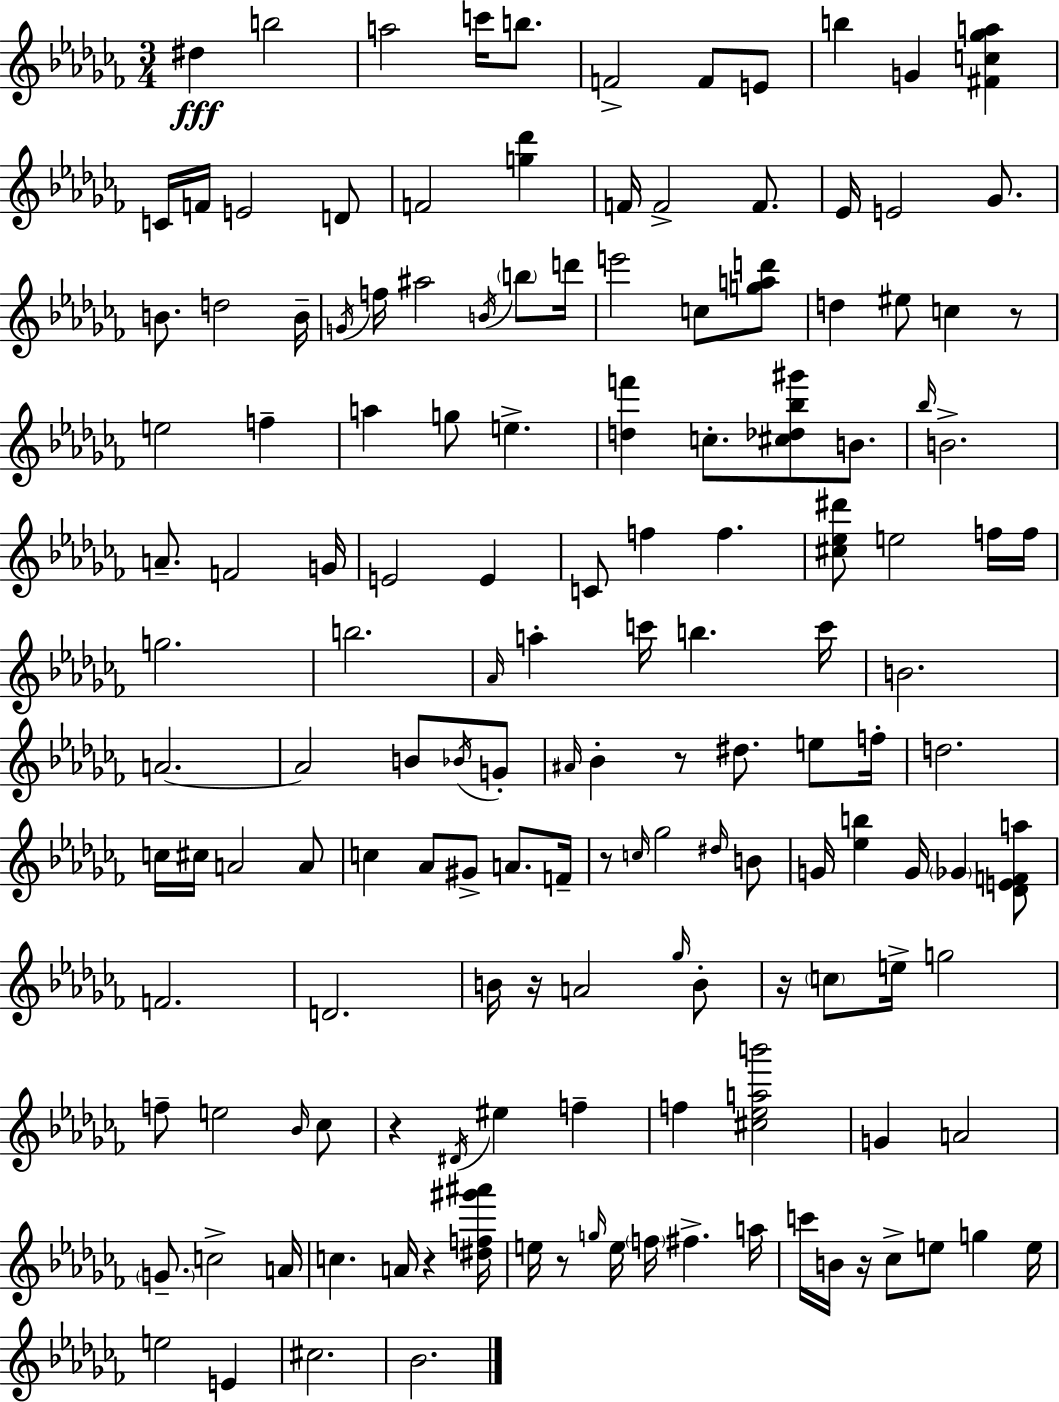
D#5/q B5/h A5/h C6/s B5/e. F4/h F4/e E4/e B5/q G4/q [F#4,C5,Gb5,A5]/q C4/s F4/s E4/h D4/e F4/h [G5,Db6]/q F4/s F4/h F4/e. Eb4/s E4/h Gb4/e. B4/e. D5/h B4/s {G4/s} F5/s A#5/h {B4/s} B5/e D6/s E6/h C5/e [G5,A5,D6]/e D5/q E#5/e C5/q R/e E5/h F5/q A5/q G5/e E5/q. [D5,F6]/q C5/e. [C#5,Db5,Bb5,G#6]/e B4/e. {Bb5/s} B4/h. A4/e. F4/h G4/s E4/h E4/q C4/e F5/q F5/q. [C#5,Eb5,D#6]/e E5/h F5/s F5/s G5/h. B5/h. {Ab4/s} A5/q C6/s B5/q. C6/s B4/h. A4/h. A4/h B4/e {Bb4/s} G4/e {A#4/s} Bb4/q R/e D#5/e. E5/e F5/s D5/h. C5/s C#5/s A4/h A4/e C5/q Ab4/e G#4/e A4/e. F4/s R/e {C5/s} Gb5/h {D#5/s} B4/e G4/s [Eb5,B5]/q G4/s Gb4/q [Db4,E4,F4,A5]/e F4/h. D4/h. B4/s R/s A4/h {Gb5/s} B4/e R/s C5/e E5/s G5/h F5/e E5/h {Bb4/s} Cb5/e R/q {D#4/s} E#5/q F5/q F5/q [C#5,Eb5,A5,B6]/h G4/q A4/h G4/e. C5/h A4/s C5/q. A4/s R/q [D#5,F5,G#6,A#6]/s E5/s R/e {G5/s} E5/s F5/s F#5/q. A5/s C6/s B4/s R/s Cb5/e E5/e G5/q E5/s E5/h E4/q C#5/h. Bb4/h.